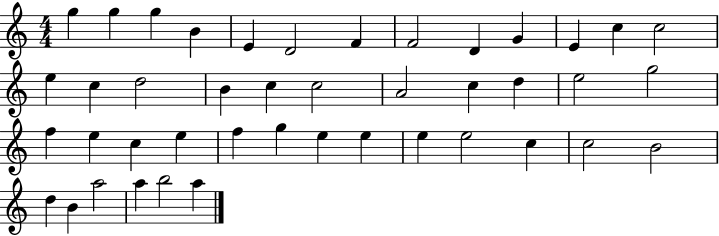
X:1
T:
M:4/4
L:1/8
K:C
g2 g2 g2 B2 | E2 D4 F2 | F4 D2 G2 | E2 c2 c4 |
e2 c2 d4 | B2 c2 c4 | A4 c2 d2 | e4 g4 |
f2 e2 c2 e2 | f2 g2 e2 e2 | e2 e4 c2 | c4 B4 |
d2 B2 a4 | a2 b4 a2 |]